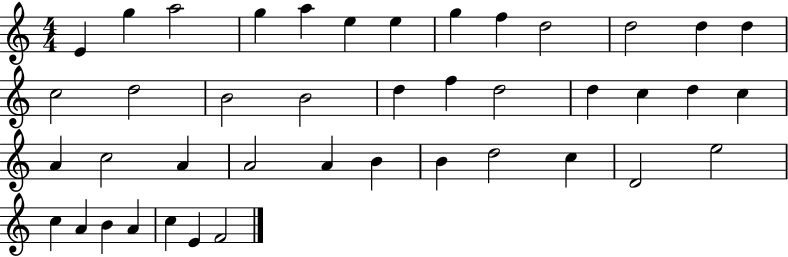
E4/q G5/q A5/h G5/q A5/q E5/q E5/q G5/q F5/q D5/h D5/h D5/q D5/q C5/h D5/h B4/h B4/h D5/q F5/q D5/h D5/q C5/q D5/q C5/q A4/q C5/h A4/q A4/h A4/q B4/q B4/q D5/h C5/q D4/h E5/h C5/q A4/q B4/q A4/q C5/q E4/q F4/h